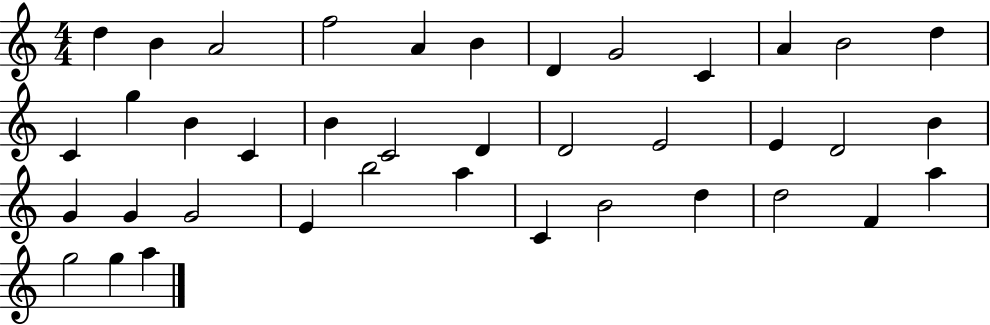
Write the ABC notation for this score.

X:1
T:
M:4/4
L:1/8
K:C
d2 B2 A4 | f4 A2 B2 | D2 G4 C2 | A2 B4 d2 |
C2 g2 B2 C2 | B2 C4 D2 | D4 E4 | E2 D4 B2 |
G2 G2 G4 | E2 b4 a2 | C2 B4 d2 | d4 F2 a2 |
g4 g2 a2 |]